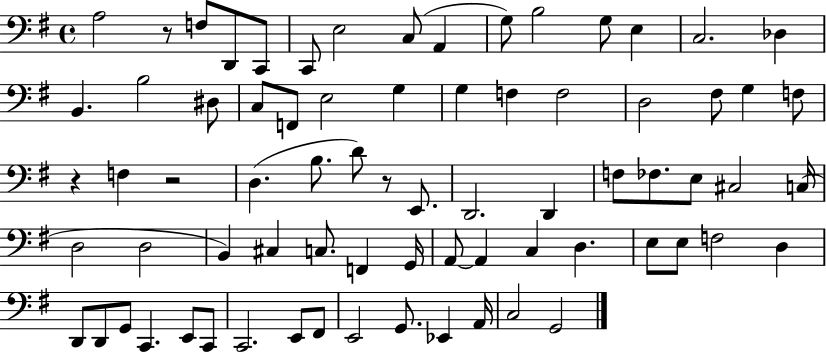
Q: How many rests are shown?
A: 4